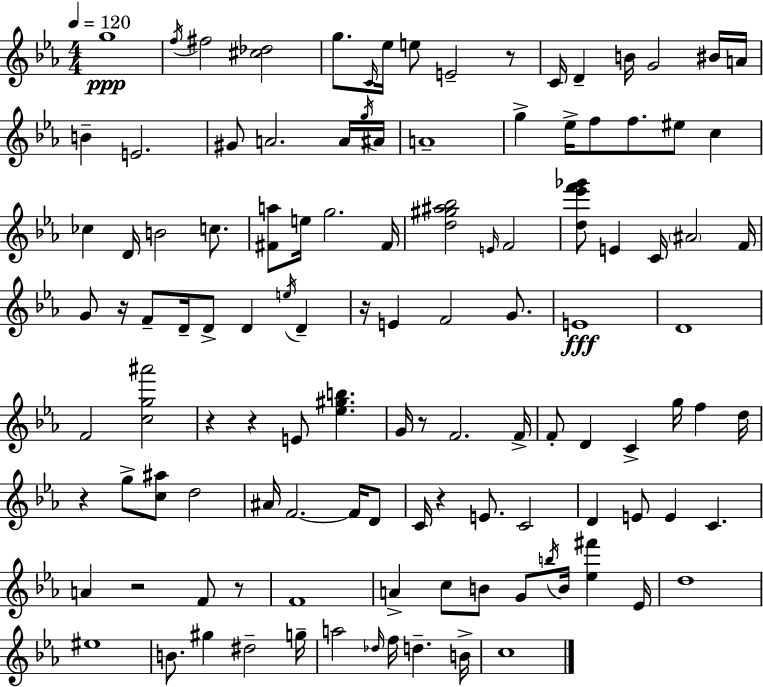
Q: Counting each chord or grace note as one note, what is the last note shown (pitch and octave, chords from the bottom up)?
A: C5